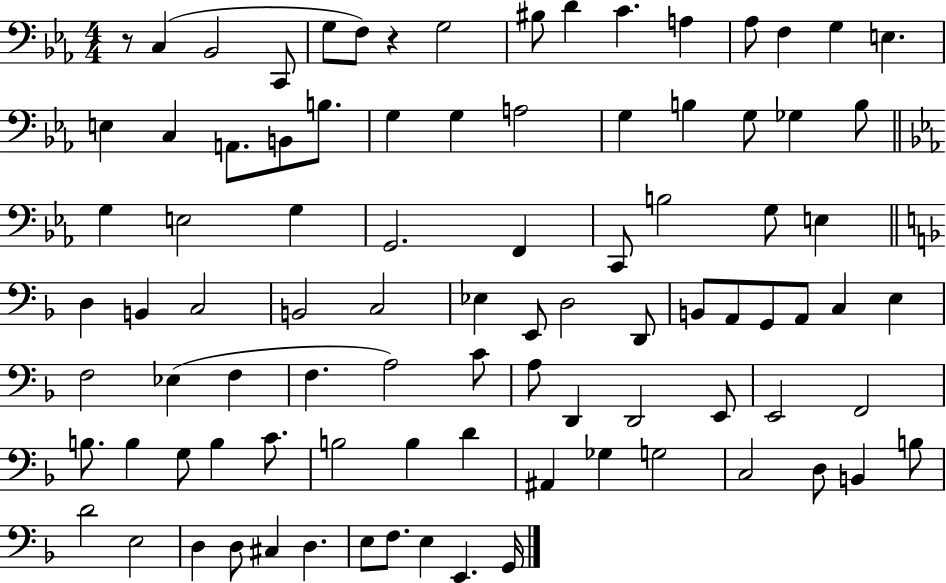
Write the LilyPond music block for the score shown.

{
  \clef bass
  \numericTimeSignature
  \time 4/4
  \key ees \major
  r8 c4( bes,2 c,8 | g8 f8) r4 g2 | bis8 d'4 c'4. a4 | aes8 f4 g4 e4. | \break e4 c4 a,8. b,8 b8. | g4 g4 a2 | g4 b4 g8 ges4 b8 | \bar "||" \break \key ees \major g4 e2 g4 | g,2. f,4 | c,8 b2 g8 e4 | \bar "||" \break \key d \minor d4 b,4 c2 | b,2 c2 | ees4 e,8 d2 d,8 | b,8 a,8 g,8 a,8 c4 e4 | \break f2 ees4( f4 | f4. a2) c'8 | a8 d,4 d,2 e,8 | e,2 f,2 | \break b8. b4 g8 b4 c'8. | b2 b4 d'4 | ais,4 ges4 g2 | c2 d8 b,4 b8 | \break d'2 e2 | d4 d8 cis4 d4. | e8 f8. e4 e,4. g,16 | \bar "|."
}